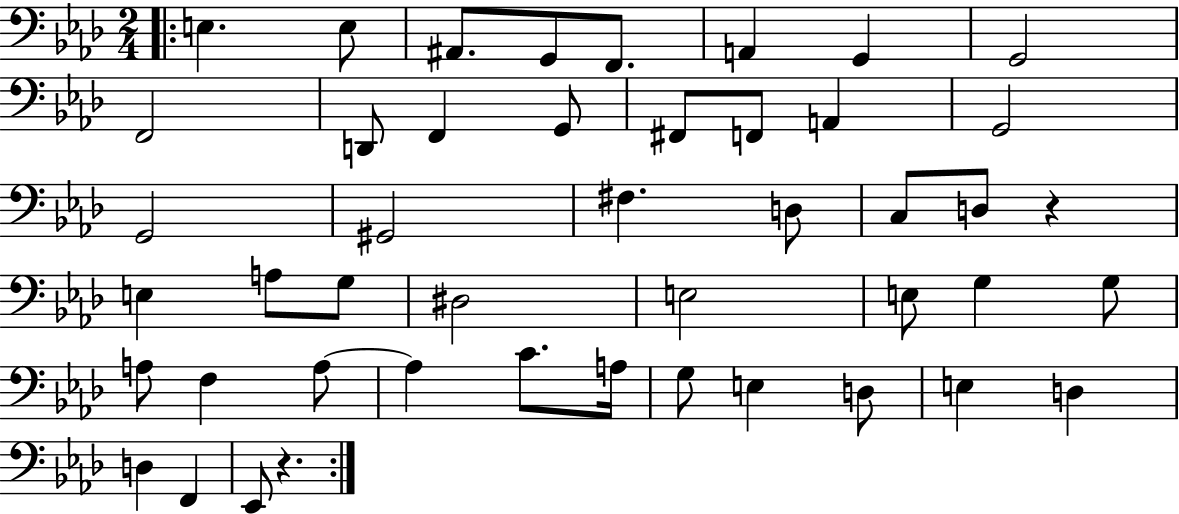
X:1
T:
M:2/4
L:1/8
K:Ab clef=bass
|: =E,3 =E, | ^A,,3/2 G,, F,,3/2 | =A,,2 G,,2 | G,,4 |
F,,4 | =D,, F,,2 G,, | ^F,, =F,, =A,,2 | G,,4 |
G,,4 | ^G,,4 | ^F,3 =D, | C, =D, z2 |
=E,2 =A, G, | ^D,4 | =E,4 | =E, G,2 G, |
=A, F,2 =A,- | =A,2 C3/2 =A,/2 | G, =E,2 =D, | =E,2 =D,2 |
=D,2 F,,2 | E,, z3 :|